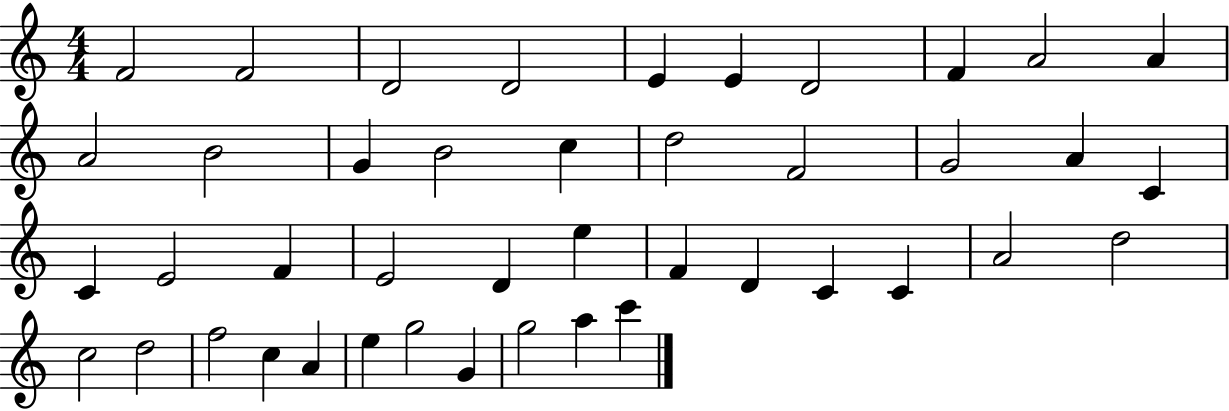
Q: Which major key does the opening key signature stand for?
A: C major